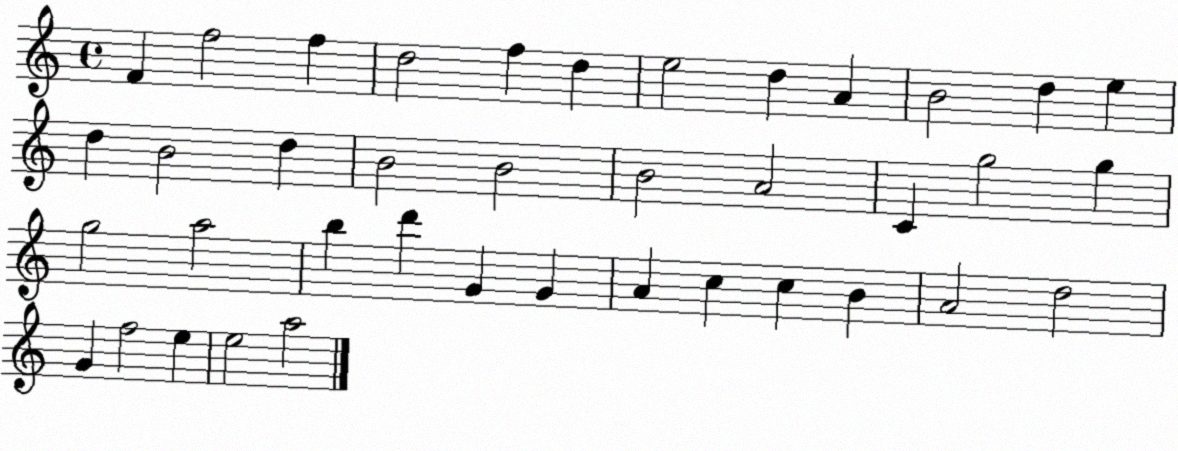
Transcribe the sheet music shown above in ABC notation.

X:1
T:
M:C
L:1/8
K:C
F2 f4 f2 | d4 f2 d2 | e4 d2 A2 | B4 d2 e2 |
d2 B4 d2 | B4 B4 | B4 A4 | C2 g4 g2 |
g4 a4 | b2 d'2 G2 G2 | A2 c2 c2 B2 | A4 d4 |
G2 f4 e2 | e4 a4 |]